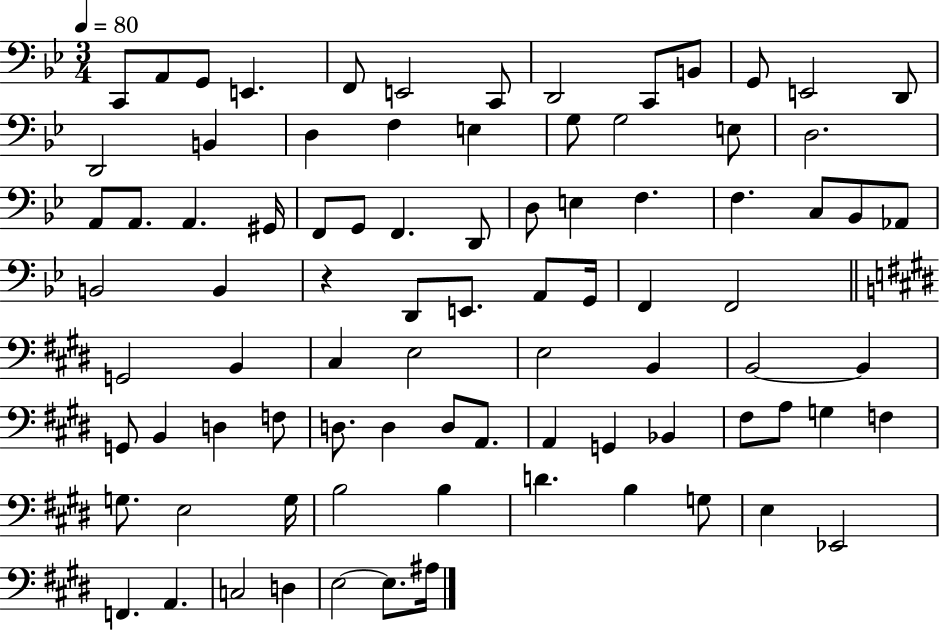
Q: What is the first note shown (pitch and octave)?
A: C2